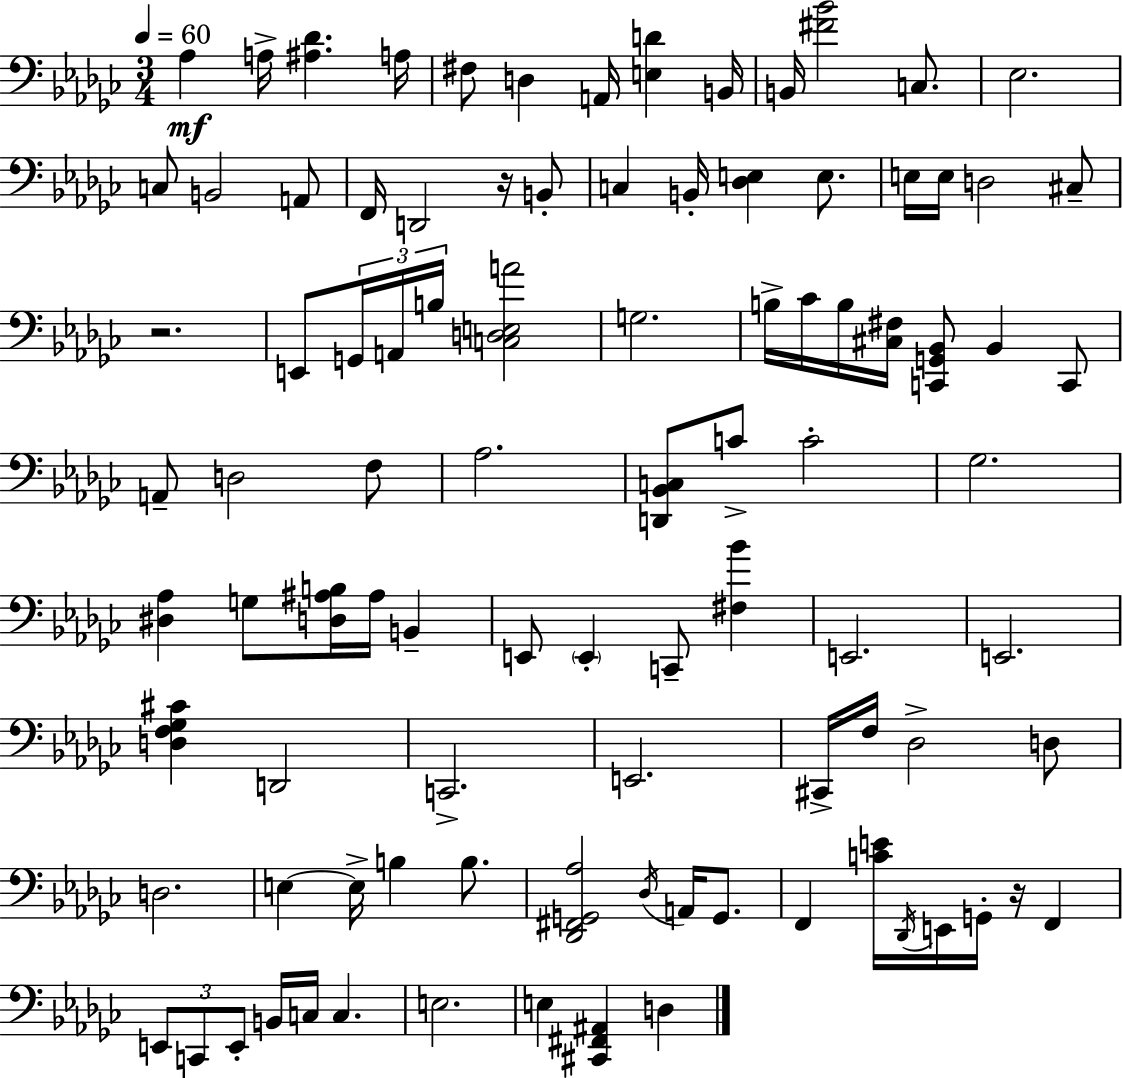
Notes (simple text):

Ab3/q A3/s [A#3,Db4]/q. A3/s F#3/e D3/q A2/s [E3,D4]/q B2/s B2/s [F#4,Bb4]/h C3/e. Eb3/h. C3/e B2/h A2/e F2/s D2/h R/s B2/e C3/q B2/s [Db3,E3]/q E3/e. E3/s E3/s D3/h C#3/e R/h. E2/e 3(G2/s A2/s B3/s) [C3,D3,E3,A4]/h G3/h. B3/s Cb4/s B3/s [C#3,F#3]/s [C2,G2,Bb2]/e Bb2/q C2/e A2/e D3/h F3/e Ab3/h. [D2,Bb2,C3]/e C4/e C4/h Gb3/h. [D#3,Ab3]/q G3/e [D3,A#3,B3]/s A#3/s B2/q E2/e E2/q C2/e [F#3,Bb4]/q E2/h. E2/h. [D3,F3,Gb3,C#4]/q D2/h C2/h. E2/h. C#2/s F3/s Db3/h D3/e D3/h. E3/q E3/s B3/q B3/e. [Db2,F#2,G2,Ab3]/h {Db3/s} A2/s G2/e. F2/q [C4,E4]/s {Db2/s} E2/s G2/s R/s F2/q 3(E2/e C2/e E2/e) B2/s C3/s C3/q. E3/h. E3/q [C#2,F#2,A#2]/q D3/q